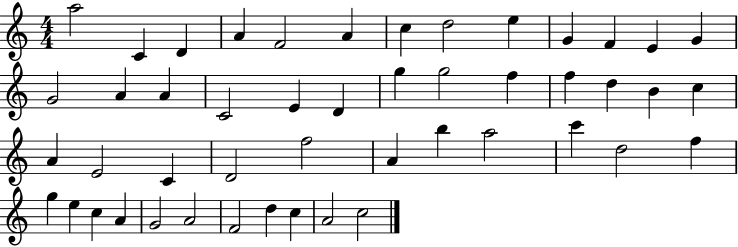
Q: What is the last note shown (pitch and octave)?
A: C5